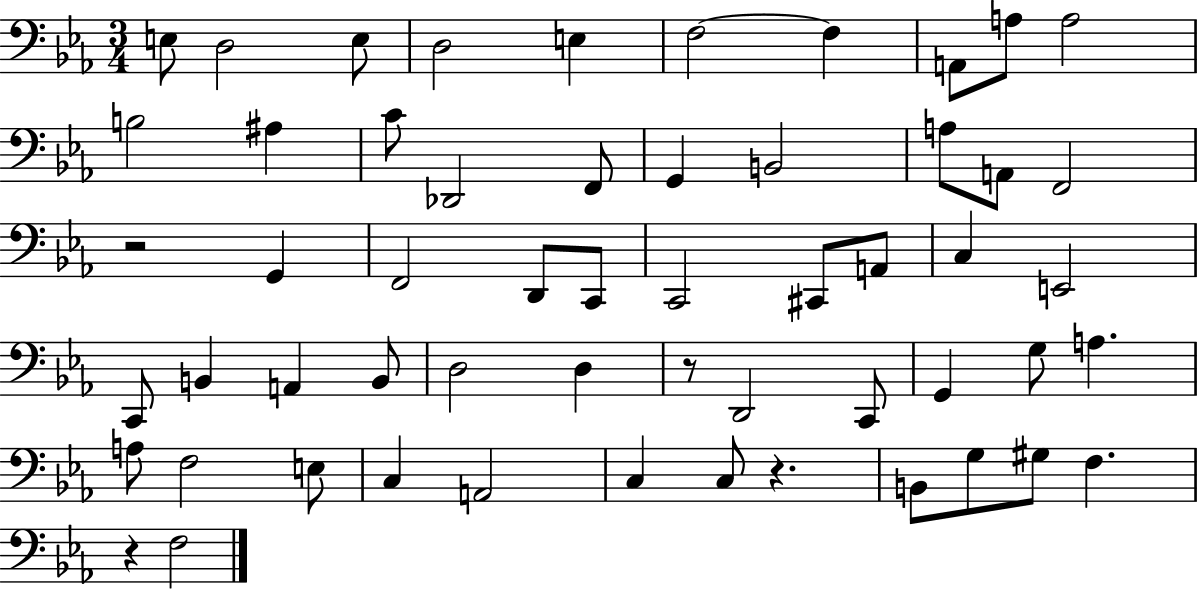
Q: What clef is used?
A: bass